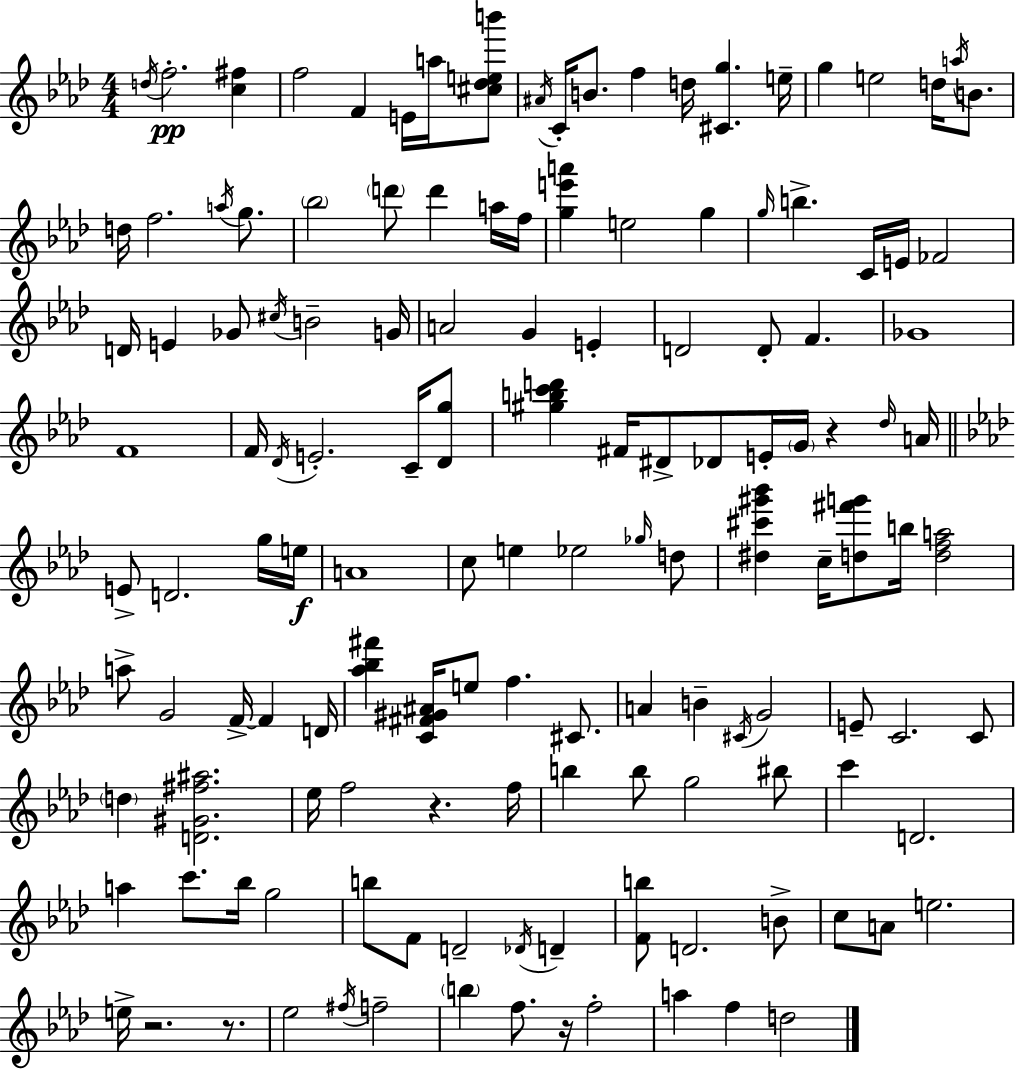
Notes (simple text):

{D5/s} F5/h. [C5,F#5]/q F5/h F4/q E4/s A5/s [C#5,Db5,E5,B6]/e {A#4/s} C4/s B4/e. F5/q D5/s [C#4,G5]/q. E5/s G5/q E5/h D5/s {A5/s} B4/e. D5/s F5/h. {A5/s} G5/e. Bb5/h D6/e D6/q A5/s F5/s [G5,E6,A6]/q E5/h G5/q {G5/s} B5/q. C4/s E4/s Fb4/h D4/s E4/q Gb4/e {C#5/s} B4/h G4/s A4/h G4/q E4/q D4/h D4/e F4/q. Gb4/w F4/w F4/s {Db4/s} E4/h. C4/s [Db4,G5]/e [G#5,B5,C6,D6]/q F#4/s D#4/e Db4/e E4/s G4/s R/q {Db5/s} A4/s E4/e D4/h. G5/s E5/s A4/w C5/e E5/q Eb5/h {Gb5/s} D5/e [D#5,C#6,G#6,Bb6]/q C5/s [D5,F#6,G6]/e B5/s [D5,F5,A5]/h A5/e G4/h F4/s F4/q D4/s [Ab5,Bb5,F#6]/q [C4,F#4,G#4,A#4]/s E5/e F5/q. C#4/e. A4/q B4/q {C#4/s} G4/h E4/e C4/h. C4/e D5/q [D4,G#4,F#5,A#5]/h. Eb5/s F5/h R/q. F5/s B5/q B5/e G5/h B#5/e C6/q D4/h. A5/q C6/e. Bb5/s G5/h B5/e F4/e D4/h {Db4/s} D4/q [F4,B5]/e D4/h. B4/e C5/e A4/e E5/h. E5/s R/h. R/e. Eb5/h {F#5/s} F5/h B5/q F5/e. R/s F5/h A5/q F5/q D5/h